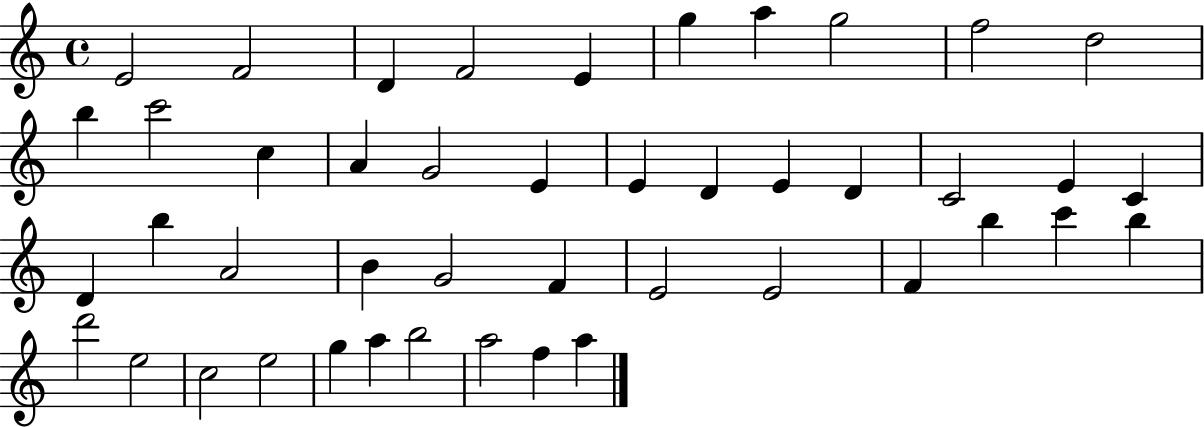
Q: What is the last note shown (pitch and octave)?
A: A5